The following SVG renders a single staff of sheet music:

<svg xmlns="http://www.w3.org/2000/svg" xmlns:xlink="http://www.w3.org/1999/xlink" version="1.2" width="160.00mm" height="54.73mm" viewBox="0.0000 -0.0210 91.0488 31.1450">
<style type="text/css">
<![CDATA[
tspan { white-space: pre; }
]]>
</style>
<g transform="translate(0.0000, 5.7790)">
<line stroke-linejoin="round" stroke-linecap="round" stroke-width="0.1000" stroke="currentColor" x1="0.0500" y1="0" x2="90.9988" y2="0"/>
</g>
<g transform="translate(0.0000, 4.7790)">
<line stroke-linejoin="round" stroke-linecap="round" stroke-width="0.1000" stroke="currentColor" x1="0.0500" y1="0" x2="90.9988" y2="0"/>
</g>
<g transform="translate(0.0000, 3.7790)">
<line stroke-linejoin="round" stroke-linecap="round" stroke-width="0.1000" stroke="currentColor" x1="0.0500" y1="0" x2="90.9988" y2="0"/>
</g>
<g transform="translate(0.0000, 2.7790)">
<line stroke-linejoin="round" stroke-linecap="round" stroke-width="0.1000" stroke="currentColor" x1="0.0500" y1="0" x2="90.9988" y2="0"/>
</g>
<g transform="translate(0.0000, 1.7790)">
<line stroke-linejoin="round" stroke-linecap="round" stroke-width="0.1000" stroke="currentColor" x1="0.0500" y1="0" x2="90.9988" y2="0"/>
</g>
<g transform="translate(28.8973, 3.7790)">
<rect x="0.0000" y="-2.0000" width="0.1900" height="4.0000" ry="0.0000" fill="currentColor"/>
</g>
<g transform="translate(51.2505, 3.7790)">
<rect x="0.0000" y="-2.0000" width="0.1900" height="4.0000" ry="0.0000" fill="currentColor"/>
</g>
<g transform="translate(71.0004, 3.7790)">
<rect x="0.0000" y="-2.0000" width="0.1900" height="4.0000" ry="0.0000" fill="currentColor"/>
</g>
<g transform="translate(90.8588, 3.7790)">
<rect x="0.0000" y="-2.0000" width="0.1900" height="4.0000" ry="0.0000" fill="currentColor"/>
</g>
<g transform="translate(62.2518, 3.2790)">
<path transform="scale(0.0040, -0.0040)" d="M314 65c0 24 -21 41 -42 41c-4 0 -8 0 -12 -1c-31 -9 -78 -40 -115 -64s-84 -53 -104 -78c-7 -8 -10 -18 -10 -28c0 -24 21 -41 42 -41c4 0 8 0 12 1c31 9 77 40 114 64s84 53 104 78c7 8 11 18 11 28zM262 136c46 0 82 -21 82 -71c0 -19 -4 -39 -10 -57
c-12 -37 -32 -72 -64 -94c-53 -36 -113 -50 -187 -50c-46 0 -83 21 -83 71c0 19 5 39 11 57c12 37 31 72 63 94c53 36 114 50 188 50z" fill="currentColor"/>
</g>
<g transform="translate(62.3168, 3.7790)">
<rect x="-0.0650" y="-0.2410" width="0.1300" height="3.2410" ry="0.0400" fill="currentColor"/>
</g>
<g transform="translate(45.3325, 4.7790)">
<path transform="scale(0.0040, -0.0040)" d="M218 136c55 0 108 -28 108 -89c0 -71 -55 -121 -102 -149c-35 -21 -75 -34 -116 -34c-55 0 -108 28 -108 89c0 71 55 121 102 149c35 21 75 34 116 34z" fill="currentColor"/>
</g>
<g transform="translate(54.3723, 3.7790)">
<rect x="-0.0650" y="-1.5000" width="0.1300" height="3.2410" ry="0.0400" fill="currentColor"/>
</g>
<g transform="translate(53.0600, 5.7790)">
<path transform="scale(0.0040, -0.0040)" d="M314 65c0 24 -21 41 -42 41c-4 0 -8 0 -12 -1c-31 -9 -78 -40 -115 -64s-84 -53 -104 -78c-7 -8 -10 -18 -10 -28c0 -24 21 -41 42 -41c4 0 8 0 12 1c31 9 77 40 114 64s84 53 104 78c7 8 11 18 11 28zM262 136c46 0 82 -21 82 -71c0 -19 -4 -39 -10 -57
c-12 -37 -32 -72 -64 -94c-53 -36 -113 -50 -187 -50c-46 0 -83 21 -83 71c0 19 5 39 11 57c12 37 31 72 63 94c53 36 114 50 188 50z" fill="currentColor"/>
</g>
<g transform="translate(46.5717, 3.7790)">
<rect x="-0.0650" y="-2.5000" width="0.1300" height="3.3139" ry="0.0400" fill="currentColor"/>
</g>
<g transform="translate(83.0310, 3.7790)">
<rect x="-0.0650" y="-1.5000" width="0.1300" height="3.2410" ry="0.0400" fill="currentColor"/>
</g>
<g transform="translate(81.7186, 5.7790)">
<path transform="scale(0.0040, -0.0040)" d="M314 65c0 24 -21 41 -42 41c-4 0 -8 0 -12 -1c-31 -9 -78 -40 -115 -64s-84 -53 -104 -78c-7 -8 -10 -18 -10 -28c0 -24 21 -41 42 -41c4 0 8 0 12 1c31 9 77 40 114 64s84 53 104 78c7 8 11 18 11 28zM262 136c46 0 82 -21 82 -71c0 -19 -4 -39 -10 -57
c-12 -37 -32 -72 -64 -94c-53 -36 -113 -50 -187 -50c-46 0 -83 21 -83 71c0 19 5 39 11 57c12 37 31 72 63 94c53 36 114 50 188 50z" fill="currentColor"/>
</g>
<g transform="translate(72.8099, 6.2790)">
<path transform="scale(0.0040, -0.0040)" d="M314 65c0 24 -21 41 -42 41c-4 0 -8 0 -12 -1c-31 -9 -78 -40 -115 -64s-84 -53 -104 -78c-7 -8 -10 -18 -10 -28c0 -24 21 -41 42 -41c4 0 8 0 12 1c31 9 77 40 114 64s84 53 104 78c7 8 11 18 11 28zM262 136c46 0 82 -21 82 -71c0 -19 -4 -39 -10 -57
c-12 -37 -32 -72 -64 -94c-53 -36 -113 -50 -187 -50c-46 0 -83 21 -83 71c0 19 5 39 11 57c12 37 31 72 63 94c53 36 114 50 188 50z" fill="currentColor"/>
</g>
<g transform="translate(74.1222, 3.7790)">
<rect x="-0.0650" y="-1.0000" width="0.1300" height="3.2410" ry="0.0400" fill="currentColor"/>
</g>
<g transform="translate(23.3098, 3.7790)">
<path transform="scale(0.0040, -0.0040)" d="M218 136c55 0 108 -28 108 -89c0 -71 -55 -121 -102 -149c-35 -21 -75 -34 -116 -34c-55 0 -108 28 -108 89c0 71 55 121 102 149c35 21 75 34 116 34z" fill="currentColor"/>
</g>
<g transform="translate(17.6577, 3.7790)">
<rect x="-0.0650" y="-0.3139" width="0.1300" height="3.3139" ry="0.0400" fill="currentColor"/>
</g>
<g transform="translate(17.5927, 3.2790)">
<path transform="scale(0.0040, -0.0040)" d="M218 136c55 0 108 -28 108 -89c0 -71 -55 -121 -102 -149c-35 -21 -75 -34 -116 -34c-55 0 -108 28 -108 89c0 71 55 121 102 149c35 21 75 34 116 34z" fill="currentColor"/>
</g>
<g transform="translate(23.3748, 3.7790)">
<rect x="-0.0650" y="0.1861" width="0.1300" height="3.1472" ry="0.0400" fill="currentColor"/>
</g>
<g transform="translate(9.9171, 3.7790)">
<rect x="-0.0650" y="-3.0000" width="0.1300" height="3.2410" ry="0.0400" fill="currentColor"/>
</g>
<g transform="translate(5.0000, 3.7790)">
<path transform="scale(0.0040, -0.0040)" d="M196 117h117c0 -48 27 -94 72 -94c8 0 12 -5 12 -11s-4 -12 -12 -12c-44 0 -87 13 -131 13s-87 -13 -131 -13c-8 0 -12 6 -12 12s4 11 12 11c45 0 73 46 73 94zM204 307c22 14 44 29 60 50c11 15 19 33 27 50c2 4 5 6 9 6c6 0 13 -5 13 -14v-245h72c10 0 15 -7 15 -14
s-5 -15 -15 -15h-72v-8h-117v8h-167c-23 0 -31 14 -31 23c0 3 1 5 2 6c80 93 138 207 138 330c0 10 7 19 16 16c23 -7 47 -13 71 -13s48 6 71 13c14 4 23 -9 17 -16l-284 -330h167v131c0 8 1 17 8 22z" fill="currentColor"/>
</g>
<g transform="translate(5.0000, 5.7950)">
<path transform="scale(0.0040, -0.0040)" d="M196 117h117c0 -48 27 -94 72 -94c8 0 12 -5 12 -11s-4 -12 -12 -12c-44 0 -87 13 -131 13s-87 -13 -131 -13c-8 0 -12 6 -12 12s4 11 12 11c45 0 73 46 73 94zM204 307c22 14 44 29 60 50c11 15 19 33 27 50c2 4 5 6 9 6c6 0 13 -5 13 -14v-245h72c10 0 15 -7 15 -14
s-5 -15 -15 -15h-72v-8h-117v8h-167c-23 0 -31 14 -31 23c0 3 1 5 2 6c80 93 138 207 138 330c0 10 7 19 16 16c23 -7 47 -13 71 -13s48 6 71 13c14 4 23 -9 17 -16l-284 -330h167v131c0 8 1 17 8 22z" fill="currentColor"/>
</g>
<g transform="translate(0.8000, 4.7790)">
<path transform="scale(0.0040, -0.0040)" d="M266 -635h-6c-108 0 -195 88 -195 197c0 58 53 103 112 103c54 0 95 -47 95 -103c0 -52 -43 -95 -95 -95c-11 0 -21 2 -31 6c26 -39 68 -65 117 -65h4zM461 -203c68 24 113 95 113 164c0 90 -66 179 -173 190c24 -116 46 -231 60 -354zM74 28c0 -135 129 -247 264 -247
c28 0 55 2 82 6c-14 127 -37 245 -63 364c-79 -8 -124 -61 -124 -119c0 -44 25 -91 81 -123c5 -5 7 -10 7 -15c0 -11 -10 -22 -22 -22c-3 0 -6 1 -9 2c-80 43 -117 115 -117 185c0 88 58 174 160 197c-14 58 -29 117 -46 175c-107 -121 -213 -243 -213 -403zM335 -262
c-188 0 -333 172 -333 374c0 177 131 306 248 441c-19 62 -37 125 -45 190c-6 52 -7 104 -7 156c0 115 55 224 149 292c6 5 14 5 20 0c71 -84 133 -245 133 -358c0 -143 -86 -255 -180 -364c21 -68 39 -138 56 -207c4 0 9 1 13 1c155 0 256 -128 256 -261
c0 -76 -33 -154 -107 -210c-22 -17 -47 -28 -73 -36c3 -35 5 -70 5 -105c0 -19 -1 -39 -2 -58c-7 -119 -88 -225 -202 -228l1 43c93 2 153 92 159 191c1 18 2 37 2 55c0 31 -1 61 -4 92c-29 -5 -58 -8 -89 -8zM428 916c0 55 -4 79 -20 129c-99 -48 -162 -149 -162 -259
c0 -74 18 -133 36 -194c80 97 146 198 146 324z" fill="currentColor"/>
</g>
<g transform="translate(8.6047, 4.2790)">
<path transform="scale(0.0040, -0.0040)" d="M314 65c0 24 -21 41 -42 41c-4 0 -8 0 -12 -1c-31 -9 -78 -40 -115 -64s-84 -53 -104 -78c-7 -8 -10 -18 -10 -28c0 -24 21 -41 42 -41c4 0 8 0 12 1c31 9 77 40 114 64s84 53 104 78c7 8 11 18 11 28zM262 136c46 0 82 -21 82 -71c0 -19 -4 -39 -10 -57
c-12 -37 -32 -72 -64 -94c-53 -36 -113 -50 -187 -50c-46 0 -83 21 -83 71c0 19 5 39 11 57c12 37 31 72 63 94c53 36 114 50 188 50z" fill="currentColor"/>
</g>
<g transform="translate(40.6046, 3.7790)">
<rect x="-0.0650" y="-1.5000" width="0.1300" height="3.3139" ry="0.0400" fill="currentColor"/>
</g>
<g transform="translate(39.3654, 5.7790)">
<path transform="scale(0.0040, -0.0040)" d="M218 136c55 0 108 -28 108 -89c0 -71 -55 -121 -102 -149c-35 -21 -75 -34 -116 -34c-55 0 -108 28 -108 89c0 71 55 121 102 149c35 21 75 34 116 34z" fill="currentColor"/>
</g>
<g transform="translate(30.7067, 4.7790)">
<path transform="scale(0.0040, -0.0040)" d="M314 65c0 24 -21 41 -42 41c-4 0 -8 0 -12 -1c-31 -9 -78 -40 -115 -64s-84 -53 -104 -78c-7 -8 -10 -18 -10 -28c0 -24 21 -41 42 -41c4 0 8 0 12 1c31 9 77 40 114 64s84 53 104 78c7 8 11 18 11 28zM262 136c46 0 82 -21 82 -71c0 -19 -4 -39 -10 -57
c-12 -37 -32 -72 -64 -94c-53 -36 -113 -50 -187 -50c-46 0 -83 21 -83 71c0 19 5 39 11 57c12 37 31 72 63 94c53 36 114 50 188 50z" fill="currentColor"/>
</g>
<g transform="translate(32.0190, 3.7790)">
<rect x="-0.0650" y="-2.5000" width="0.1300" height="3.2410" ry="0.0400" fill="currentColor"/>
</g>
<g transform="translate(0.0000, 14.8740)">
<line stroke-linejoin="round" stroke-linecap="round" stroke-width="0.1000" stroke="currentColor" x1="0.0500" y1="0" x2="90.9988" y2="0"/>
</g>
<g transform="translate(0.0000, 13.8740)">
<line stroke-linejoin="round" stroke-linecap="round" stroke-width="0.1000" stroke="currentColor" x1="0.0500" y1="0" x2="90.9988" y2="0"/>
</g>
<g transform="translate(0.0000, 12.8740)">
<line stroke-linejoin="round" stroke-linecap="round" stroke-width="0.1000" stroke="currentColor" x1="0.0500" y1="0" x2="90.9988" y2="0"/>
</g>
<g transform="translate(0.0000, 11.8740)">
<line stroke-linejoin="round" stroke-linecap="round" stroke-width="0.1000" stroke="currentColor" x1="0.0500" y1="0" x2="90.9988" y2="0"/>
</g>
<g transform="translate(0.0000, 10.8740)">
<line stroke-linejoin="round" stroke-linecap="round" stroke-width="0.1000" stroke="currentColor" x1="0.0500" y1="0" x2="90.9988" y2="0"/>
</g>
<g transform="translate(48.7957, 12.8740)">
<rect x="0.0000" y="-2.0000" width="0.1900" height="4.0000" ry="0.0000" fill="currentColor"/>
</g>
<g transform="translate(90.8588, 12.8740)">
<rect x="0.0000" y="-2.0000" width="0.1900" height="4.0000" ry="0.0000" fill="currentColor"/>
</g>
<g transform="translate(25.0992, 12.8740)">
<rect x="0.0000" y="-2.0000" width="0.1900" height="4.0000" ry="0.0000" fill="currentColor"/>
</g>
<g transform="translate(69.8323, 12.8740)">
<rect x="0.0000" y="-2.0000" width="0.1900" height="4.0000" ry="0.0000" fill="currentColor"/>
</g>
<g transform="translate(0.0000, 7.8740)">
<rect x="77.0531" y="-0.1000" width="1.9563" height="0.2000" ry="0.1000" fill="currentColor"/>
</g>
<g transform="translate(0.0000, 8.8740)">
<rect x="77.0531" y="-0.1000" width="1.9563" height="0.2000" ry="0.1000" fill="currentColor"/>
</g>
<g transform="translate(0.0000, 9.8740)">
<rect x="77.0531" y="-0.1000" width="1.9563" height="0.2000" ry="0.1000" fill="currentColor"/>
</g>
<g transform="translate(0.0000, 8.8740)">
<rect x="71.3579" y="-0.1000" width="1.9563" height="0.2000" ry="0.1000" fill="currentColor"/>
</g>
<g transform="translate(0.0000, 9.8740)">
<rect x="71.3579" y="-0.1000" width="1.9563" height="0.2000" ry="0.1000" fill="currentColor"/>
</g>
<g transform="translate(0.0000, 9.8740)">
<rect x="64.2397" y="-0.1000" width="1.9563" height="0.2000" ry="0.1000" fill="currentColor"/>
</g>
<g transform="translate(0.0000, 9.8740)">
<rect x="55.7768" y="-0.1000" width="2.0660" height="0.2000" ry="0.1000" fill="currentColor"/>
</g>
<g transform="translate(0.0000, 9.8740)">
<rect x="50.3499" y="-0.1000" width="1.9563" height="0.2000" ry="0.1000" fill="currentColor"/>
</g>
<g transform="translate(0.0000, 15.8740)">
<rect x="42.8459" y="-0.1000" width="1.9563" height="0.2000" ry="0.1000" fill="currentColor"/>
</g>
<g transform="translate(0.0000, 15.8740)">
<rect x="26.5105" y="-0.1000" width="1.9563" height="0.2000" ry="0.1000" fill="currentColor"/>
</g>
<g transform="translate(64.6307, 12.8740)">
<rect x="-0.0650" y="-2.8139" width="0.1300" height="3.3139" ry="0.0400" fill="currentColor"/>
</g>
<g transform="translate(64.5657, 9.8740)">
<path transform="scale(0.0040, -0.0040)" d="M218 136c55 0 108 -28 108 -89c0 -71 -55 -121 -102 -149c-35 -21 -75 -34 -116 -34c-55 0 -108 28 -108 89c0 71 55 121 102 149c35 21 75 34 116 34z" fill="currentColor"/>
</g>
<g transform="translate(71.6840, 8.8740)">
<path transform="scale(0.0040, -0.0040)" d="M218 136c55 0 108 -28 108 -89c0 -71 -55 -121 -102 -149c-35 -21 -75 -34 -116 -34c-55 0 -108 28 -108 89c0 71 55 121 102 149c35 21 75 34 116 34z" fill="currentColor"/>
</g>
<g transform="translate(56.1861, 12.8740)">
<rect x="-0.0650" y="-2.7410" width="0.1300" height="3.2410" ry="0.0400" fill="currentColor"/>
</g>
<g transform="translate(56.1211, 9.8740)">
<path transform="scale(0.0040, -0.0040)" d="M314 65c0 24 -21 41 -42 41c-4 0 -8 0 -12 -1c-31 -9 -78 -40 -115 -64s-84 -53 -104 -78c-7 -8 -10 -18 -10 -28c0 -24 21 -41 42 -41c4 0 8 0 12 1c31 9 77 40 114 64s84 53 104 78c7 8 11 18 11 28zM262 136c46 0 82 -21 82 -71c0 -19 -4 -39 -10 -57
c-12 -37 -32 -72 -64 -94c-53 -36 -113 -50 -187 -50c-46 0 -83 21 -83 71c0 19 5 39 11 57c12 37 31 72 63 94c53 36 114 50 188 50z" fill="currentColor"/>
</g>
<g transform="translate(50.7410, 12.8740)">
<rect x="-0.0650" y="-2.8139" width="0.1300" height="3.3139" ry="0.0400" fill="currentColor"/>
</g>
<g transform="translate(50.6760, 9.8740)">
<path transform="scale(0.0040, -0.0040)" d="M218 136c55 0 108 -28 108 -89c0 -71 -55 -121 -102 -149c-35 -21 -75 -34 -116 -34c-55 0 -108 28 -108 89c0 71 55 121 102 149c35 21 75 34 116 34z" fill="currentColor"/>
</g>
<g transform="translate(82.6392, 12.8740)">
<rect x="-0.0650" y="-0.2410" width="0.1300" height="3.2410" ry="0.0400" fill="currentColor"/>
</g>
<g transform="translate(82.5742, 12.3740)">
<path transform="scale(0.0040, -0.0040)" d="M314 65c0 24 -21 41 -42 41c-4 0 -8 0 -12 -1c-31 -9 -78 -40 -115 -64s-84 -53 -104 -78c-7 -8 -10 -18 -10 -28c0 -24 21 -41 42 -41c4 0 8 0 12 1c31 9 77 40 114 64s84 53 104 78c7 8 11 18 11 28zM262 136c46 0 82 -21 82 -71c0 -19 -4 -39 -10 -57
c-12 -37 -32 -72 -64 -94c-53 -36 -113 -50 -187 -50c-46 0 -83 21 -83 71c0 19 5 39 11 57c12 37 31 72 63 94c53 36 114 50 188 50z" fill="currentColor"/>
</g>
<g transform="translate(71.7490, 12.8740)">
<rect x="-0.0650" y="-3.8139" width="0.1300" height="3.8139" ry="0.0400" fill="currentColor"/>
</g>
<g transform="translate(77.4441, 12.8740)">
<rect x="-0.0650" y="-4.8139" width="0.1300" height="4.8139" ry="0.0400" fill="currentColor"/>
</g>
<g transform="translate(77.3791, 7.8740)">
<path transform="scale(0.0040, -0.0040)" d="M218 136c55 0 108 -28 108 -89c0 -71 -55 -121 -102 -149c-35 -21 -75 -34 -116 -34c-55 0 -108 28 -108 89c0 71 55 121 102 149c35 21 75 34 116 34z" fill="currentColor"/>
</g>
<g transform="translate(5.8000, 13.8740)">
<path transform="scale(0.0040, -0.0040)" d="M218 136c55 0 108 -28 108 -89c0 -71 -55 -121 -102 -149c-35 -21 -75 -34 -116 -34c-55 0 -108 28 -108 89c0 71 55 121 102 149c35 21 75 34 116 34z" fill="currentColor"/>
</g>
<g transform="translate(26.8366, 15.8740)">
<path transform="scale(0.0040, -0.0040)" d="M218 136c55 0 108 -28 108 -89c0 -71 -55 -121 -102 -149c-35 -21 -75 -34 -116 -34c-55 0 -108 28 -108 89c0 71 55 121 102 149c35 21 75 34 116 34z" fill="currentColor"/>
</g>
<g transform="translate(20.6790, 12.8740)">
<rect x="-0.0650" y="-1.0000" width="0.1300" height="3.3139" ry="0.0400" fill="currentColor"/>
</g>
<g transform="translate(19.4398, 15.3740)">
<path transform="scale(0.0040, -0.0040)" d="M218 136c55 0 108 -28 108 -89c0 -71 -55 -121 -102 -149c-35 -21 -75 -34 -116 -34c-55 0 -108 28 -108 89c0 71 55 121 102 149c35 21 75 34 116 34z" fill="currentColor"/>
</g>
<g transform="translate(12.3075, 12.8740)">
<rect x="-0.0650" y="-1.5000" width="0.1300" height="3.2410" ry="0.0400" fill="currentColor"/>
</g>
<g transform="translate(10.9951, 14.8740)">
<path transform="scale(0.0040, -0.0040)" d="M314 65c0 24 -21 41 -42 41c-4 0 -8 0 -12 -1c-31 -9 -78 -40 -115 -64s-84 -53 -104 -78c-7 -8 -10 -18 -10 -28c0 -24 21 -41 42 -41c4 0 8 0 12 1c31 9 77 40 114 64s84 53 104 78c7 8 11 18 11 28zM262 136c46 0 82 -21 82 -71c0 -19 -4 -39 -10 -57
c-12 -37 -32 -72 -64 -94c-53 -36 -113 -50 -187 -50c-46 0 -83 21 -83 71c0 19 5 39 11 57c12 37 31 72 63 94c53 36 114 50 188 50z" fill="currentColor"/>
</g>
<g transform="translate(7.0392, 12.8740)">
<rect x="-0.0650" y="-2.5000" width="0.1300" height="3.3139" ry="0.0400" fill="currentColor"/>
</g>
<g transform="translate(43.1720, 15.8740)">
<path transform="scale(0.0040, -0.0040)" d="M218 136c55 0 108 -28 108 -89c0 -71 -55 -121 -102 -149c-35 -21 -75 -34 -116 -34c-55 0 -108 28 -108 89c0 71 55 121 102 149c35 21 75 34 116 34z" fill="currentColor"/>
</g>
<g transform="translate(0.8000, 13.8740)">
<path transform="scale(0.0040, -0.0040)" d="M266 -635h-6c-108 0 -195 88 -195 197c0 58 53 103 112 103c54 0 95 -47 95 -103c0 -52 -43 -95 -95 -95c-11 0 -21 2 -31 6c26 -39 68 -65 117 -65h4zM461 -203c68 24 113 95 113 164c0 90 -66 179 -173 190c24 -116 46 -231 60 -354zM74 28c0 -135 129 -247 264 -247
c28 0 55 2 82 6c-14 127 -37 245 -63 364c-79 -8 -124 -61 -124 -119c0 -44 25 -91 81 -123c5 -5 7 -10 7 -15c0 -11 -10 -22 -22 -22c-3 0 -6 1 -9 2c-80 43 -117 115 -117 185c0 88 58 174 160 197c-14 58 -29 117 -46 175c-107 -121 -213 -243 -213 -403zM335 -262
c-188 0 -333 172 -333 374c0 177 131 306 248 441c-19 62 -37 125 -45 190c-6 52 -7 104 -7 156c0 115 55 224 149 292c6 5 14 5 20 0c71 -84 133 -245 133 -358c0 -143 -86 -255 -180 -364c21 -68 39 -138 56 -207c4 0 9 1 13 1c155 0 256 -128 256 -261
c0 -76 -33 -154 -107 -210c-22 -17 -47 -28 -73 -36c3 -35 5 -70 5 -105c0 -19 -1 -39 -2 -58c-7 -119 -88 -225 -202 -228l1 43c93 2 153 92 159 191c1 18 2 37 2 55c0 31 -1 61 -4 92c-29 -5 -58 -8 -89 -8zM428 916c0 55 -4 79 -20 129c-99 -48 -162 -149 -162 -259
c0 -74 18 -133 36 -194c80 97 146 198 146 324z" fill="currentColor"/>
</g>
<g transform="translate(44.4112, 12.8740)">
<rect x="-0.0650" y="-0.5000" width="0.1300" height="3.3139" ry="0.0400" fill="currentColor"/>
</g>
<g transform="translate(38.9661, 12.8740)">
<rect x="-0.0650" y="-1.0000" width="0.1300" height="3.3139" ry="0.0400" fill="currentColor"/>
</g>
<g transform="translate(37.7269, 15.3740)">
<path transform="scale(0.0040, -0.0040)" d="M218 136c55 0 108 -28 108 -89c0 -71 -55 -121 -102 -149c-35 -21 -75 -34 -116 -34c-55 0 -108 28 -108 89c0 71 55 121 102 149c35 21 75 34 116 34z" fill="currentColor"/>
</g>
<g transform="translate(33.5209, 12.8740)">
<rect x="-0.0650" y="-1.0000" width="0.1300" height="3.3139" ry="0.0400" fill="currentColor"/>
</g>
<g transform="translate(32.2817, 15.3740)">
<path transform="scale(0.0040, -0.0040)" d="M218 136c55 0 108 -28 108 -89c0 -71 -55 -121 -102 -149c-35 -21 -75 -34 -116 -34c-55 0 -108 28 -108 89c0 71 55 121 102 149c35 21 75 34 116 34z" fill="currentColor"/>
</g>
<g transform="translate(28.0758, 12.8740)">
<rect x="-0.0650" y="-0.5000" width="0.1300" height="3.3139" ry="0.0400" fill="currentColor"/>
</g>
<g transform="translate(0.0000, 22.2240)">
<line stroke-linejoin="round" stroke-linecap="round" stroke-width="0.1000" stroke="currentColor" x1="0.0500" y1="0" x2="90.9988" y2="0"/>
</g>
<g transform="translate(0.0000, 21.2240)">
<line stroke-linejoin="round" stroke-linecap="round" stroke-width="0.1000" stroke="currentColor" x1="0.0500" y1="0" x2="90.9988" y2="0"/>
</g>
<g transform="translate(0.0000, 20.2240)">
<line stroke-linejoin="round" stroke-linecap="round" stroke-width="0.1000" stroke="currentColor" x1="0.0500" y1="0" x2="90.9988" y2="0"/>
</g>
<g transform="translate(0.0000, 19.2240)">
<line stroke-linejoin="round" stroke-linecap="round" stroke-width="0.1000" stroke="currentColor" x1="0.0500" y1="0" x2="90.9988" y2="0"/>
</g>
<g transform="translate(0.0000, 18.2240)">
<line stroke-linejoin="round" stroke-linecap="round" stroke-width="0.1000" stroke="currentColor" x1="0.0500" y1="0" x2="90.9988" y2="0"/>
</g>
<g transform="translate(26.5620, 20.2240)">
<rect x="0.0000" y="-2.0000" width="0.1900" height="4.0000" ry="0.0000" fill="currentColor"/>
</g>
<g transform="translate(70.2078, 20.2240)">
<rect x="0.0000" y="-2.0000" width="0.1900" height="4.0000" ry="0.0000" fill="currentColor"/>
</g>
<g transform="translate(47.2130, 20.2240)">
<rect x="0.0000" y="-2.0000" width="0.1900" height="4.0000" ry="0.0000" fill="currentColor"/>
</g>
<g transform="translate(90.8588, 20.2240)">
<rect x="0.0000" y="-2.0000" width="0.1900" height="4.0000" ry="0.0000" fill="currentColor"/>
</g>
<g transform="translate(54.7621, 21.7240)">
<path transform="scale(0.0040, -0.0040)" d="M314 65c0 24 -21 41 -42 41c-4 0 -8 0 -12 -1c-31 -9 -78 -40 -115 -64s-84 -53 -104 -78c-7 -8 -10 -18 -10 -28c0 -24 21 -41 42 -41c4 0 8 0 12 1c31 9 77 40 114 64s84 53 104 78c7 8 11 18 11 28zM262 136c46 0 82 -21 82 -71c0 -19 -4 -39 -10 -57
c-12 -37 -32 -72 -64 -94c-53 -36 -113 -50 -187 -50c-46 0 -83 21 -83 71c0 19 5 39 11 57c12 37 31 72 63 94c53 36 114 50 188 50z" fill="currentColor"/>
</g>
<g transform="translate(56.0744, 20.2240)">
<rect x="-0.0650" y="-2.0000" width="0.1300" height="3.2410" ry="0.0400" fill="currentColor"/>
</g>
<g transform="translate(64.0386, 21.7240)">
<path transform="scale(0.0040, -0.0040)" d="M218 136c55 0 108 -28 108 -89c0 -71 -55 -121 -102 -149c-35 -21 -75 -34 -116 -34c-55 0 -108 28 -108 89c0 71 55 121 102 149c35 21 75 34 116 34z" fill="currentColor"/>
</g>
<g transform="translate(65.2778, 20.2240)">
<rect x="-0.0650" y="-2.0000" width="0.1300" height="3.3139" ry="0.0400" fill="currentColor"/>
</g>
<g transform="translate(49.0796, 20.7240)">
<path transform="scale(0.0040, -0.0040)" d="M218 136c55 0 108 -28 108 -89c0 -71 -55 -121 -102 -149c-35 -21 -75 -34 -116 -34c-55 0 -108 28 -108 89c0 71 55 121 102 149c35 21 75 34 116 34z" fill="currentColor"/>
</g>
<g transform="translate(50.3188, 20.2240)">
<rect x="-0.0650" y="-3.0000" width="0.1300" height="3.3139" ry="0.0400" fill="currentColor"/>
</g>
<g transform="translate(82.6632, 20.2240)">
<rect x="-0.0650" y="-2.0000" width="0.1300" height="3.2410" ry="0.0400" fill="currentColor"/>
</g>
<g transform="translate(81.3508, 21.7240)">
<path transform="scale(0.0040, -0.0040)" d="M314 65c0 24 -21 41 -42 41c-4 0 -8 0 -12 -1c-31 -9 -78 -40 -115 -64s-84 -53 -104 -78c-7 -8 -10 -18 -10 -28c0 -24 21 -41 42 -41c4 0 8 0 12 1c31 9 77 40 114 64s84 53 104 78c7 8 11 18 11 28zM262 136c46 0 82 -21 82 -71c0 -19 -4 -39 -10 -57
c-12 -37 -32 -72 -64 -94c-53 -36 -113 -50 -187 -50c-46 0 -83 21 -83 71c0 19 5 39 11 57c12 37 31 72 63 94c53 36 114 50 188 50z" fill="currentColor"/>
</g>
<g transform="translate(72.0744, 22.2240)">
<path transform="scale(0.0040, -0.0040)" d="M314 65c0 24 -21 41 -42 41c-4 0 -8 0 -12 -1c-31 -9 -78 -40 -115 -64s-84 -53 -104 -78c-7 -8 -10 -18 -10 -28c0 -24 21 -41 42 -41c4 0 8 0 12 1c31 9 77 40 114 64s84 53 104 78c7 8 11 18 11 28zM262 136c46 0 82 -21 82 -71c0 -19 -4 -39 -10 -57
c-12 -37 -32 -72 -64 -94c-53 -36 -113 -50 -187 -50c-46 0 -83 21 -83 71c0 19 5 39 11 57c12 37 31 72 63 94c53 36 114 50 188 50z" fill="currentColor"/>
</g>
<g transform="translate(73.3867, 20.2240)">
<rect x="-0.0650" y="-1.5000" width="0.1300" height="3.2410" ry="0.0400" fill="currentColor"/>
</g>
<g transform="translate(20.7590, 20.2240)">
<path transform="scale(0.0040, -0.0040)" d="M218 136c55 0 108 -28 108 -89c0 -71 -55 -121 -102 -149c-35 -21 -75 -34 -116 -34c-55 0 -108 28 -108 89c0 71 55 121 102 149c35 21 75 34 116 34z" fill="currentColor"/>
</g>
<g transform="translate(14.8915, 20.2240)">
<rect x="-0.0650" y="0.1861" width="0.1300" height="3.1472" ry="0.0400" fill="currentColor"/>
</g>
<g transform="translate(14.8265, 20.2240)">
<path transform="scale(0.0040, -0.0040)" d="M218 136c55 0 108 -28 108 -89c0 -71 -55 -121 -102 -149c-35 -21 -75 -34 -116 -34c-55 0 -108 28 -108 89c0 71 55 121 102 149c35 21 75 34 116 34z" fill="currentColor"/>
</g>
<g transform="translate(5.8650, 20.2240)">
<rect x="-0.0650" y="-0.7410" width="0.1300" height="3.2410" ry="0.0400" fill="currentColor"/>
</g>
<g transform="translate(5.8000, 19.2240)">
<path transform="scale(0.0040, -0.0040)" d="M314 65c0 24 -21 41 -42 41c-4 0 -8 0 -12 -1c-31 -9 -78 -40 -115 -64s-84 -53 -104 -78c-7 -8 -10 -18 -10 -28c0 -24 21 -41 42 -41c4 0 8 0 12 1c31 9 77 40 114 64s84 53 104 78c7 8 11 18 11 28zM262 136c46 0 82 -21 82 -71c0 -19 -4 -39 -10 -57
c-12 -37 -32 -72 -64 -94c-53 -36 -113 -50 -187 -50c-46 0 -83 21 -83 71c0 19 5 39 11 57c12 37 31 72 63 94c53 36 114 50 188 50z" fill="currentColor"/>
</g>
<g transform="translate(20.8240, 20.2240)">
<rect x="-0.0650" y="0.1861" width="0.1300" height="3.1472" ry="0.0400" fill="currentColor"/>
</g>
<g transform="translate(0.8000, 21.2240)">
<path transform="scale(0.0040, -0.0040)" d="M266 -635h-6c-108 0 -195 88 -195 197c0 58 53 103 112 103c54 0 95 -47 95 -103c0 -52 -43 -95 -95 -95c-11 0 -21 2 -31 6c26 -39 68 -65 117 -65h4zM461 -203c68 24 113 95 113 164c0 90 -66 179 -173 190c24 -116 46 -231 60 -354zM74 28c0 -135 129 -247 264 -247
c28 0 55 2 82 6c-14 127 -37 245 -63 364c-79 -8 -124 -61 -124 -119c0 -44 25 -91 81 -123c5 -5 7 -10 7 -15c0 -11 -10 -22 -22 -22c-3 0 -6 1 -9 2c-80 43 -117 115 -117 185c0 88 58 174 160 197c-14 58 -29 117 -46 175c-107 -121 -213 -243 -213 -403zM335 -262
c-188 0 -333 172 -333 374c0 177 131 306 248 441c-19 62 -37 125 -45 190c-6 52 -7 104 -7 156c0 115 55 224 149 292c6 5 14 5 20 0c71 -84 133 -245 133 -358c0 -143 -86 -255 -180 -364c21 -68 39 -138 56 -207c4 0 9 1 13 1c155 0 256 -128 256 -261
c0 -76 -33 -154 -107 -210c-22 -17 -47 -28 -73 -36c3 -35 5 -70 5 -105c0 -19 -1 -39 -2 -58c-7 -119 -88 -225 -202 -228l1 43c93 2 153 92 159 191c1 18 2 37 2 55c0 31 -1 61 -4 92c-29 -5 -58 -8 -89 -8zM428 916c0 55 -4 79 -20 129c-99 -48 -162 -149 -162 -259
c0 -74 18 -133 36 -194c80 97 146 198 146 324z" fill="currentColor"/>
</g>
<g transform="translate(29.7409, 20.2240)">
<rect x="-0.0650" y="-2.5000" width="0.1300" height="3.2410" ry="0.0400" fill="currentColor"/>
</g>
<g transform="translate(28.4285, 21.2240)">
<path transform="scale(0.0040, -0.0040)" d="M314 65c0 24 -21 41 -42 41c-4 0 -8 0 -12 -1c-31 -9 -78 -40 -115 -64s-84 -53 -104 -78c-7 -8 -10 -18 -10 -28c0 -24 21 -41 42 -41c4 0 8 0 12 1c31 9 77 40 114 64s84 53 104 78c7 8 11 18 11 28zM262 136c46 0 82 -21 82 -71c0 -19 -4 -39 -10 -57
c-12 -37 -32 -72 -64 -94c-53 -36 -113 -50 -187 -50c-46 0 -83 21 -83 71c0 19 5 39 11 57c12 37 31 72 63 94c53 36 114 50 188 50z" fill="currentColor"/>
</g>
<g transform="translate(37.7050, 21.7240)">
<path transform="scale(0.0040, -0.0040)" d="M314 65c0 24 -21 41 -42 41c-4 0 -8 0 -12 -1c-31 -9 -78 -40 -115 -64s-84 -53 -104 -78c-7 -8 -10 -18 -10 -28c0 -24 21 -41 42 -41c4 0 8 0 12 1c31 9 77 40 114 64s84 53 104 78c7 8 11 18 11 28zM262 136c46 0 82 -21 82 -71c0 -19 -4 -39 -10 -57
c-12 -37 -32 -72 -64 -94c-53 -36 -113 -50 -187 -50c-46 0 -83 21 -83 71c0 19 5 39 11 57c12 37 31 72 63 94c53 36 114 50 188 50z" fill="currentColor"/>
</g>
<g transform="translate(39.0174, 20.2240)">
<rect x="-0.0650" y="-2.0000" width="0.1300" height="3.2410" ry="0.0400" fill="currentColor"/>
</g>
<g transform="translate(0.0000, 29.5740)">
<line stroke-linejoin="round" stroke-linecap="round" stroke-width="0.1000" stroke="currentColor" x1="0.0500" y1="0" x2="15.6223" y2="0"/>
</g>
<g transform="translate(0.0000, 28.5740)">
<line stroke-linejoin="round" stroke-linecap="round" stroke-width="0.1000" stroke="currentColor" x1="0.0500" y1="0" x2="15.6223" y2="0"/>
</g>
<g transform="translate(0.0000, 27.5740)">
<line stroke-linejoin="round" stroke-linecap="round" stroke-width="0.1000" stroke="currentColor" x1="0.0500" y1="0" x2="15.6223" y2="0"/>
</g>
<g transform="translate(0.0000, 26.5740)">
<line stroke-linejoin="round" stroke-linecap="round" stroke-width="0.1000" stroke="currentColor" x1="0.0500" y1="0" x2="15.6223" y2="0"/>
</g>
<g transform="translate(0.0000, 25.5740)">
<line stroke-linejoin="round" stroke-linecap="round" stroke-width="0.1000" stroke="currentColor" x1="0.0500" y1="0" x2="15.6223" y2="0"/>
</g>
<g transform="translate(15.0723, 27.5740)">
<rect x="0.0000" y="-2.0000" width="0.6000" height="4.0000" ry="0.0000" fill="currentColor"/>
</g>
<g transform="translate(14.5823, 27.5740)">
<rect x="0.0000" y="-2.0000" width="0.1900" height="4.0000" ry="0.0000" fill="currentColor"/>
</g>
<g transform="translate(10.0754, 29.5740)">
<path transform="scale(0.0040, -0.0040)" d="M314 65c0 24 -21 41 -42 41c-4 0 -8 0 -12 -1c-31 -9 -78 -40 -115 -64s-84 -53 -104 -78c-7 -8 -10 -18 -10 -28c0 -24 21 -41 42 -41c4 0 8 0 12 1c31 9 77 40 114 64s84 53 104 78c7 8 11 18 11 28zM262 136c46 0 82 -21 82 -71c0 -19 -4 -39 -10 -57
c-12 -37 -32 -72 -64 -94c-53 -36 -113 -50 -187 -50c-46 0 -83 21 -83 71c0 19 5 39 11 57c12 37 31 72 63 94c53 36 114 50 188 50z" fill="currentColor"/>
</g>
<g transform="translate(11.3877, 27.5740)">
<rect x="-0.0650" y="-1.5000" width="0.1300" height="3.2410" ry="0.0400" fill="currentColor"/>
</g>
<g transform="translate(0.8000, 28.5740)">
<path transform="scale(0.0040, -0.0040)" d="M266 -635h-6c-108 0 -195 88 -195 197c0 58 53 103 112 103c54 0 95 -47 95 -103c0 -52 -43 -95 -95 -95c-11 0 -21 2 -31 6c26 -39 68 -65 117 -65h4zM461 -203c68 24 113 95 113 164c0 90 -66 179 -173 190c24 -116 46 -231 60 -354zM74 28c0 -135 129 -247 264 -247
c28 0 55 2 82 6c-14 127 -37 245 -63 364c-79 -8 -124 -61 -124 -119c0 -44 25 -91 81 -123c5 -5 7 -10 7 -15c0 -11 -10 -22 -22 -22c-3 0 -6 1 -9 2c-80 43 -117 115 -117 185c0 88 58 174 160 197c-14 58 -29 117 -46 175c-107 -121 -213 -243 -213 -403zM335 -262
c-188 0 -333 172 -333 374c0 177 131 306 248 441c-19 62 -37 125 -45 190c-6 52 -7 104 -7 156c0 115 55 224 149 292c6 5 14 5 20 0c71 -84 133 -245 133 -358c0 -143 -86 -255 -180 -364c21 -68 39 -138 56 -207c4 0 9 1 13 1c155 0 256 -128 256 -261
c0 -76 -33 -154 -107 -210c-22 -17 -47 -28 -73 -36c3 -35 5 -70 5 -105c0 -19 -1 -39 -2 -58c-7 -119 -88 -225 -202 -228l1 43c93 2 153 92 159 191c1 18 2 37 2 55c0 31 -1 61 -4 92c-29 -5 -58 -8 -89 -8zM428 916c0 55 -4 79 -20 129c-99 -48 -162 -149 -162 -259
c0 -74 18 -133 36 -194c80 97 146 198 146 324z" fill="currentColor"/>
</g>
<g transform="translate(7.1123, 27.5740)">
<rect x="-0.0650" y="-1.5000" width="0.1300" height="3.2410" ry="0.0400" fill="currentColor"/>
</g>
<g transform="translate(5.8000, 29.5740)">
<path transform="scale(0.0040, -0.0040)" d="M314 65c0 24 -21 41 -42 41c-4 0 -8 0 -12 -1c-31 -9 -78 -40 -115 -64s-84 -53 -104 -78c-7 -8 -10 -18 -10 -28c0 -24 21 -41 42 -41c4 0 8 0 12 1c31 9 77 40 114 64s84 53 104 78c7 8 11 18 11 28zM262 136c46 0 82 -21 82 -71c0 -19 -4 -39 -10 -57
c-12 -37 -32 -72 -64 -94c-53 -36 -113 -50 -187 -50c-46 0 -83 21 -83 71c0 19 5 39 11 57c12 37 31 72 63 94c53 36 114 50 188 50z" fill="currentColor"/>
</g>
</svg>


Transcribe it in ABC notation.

X:1
T:
M:4/4
L:1/8
K:C
A4 c2 B2 | G4 E2 G2 | E4 c4 | D4 E4 |
G2 E4 D2 | C2 D2 D2 C2 | a2 a4 a2 | c'2 e'2 c4 |
d4 B2 B2 | G4 F4 | A2 F4 F2 | E4 F4 |
E4 E4 |]